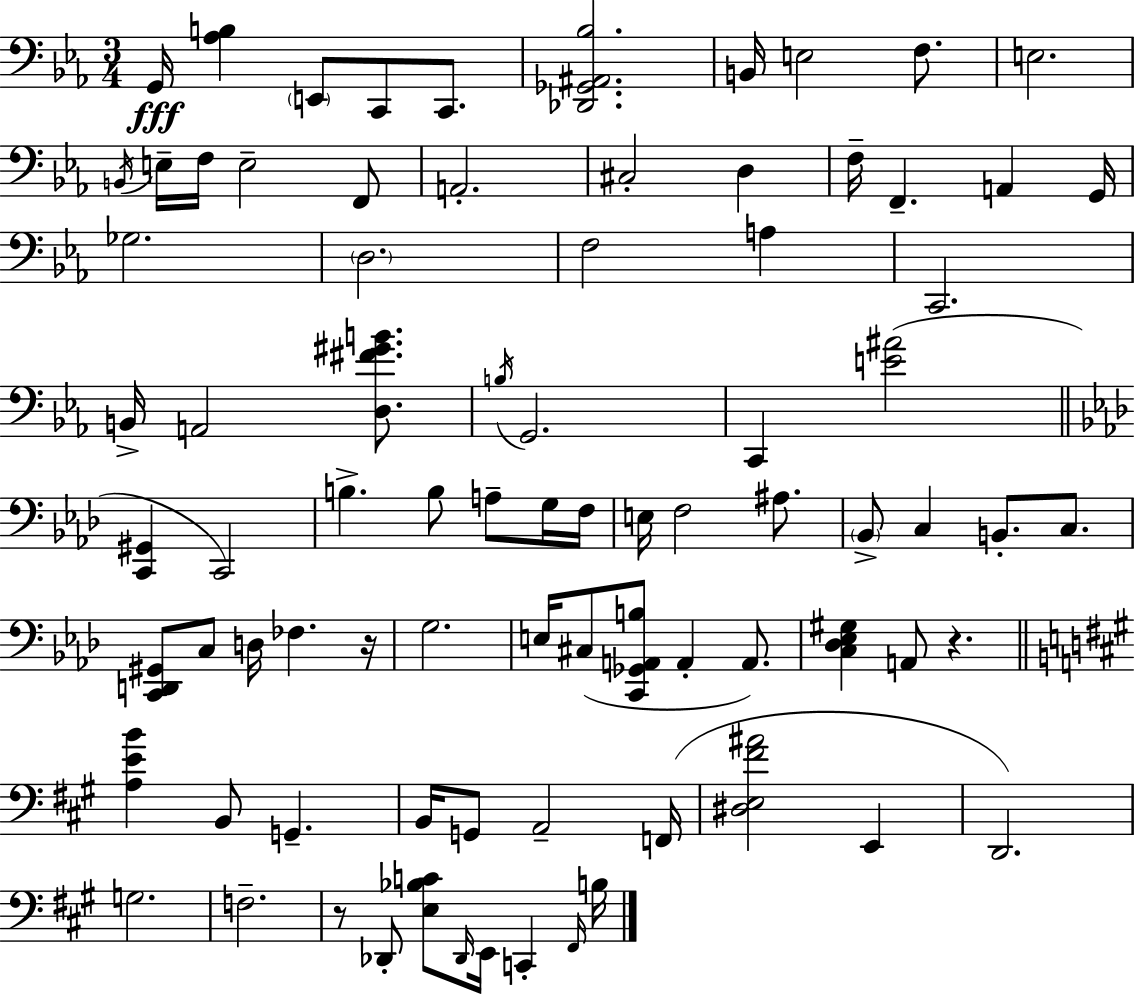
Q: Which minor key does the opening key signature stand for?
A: C minor